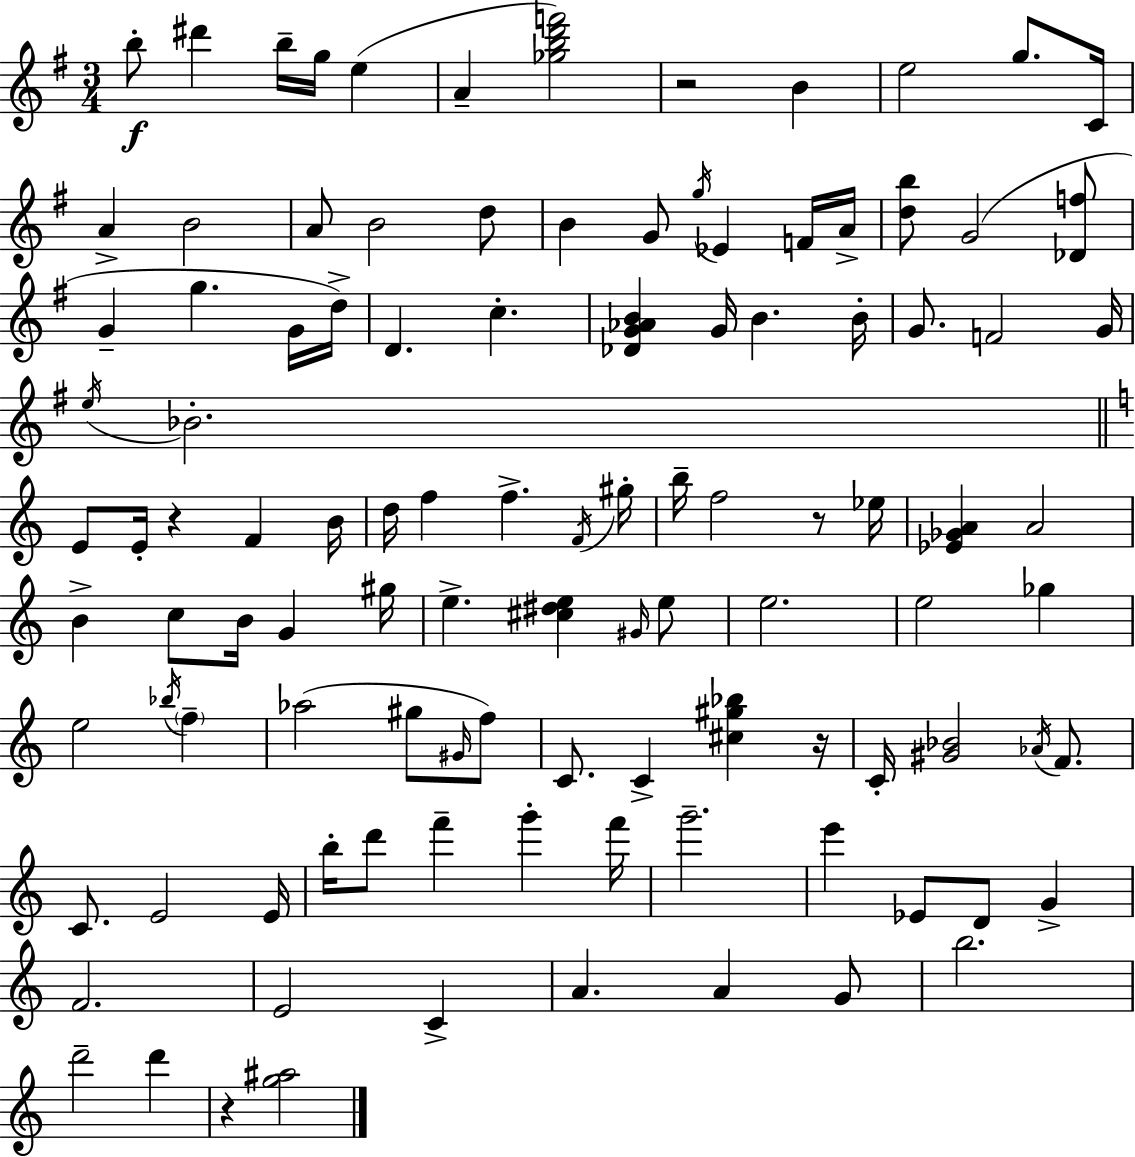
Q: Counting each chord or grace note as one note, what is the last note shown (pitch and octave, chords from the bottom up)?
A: [G5,A#5]